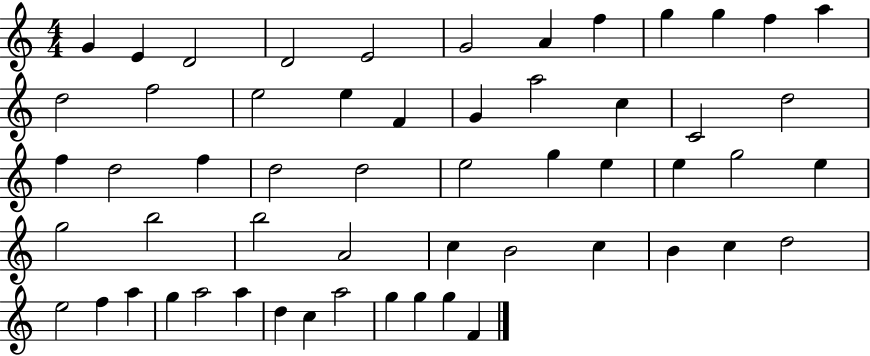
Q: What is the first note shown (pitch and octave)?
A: G4